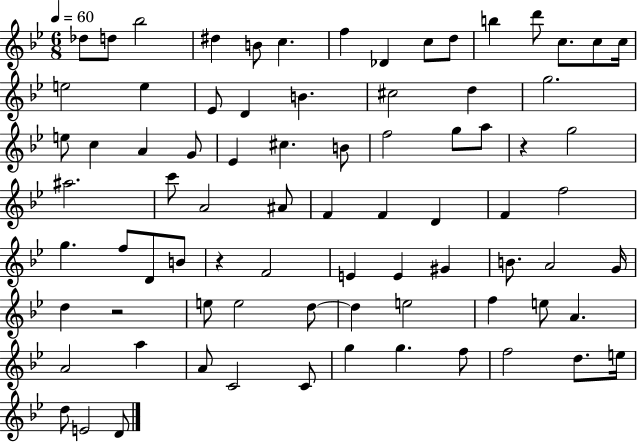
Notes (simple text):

Db5/e D5/e Bb5/h D#5/q B4/e C5/q. F5/q Db4/q C5/e D5/e B5/q D6/e C5/e. C5/e C5/s E5/h E5/q Eb4/e D4/q B4/q. C#5/h D5/q G5/h. E5/e C5/q A4/q G4/e Eb4/q C#5/q. B4/e F5/h G5/e A5/e R/q G5/h A#5/h. C6/e A4/h A#4/e F4/q F4/q D4/q F4/q F5/h G5/q. F5/e D4/e B4/e R/q F4/h E4/q E4/q G#4/q B4/e. A4/h G4/s D5/q R/h E5/e E5/h D5/e D5/q E5/h F5/q E5/e A4/q. A4/h A5/q A4/e C4/h C4/e G5/q G5/q. F5/e F5/h D5/e. E5/s D5/e E4/h D4/e